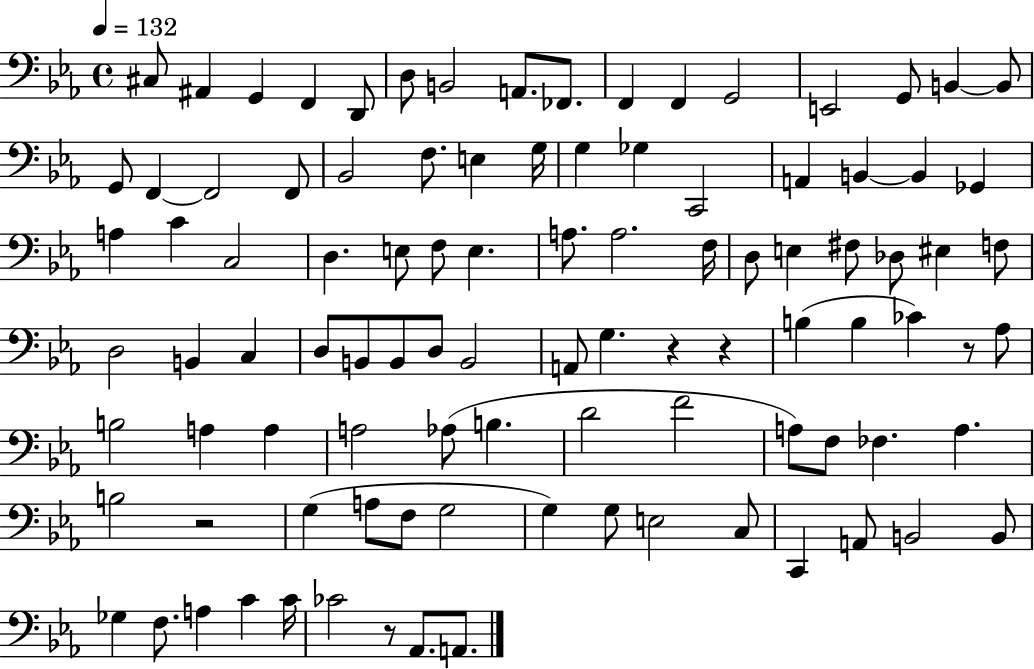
{
  \clef bass
  \time 4/4
  \defaultTimeSignature
  \key ees \major
  \tempo 4 = 132
  cis8 ais,4 g,4 f,4 d,8 | d8 b,2 a,8. fes,8. | f,4 f,4 g,2 | e,2 g,8 b,4~ b,8 | \break g,8 f,4~ f,2 f,8 | bes,2 f8. e4 g16 | g4 ges4 c,2 | a,4 b,4~ b,4 ges,4 | \break a4 c'4 c2 | d4. e8 f8 e4. | a8. a2. f16 | d8 e4 fis8 des8 eis4 f8 | \break d2 b,4 c4 | d8 b,8 b,8 d8 b,2 | a,8 g4. r4 r4 | b4( b4 ces'4) r8 aes8 | \break b2 a4 a4 | a2 aes8( b4. | d'2 f'2 | a8) f8 fes4. a4. | \break b2 r2 | g4( a8 f8 g2 | g4) g8 e2 c8 | c,4 a,8 b,2 b,8 | \break ges4 f8. a4 c'4 c'16 | ces'2 r8 aes,8. a,8. | \bar "|."
}